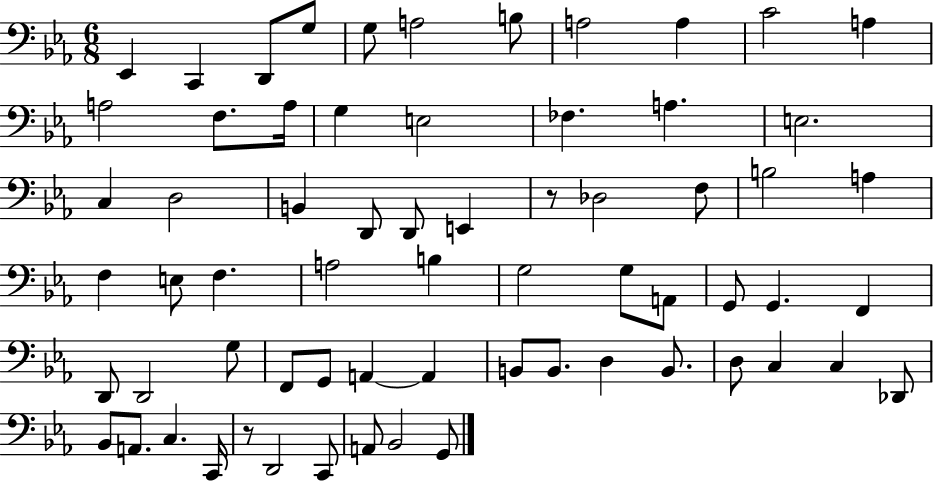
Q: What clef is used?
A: bass